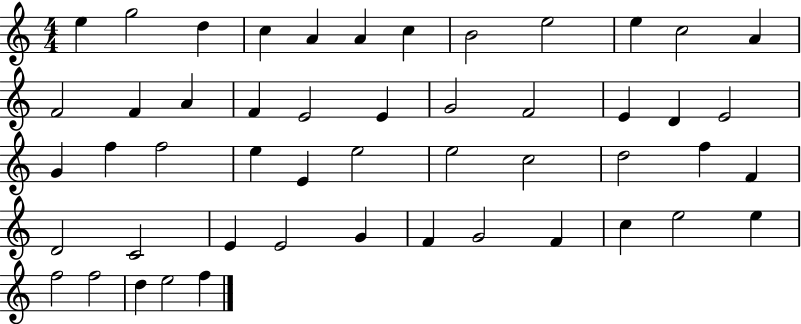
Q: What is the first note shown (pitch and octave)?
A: E5